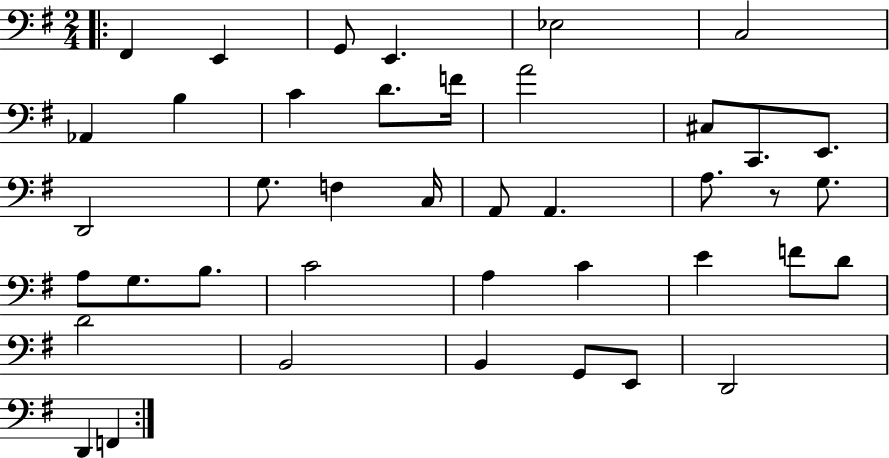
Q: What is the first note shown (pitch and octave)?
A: F#2